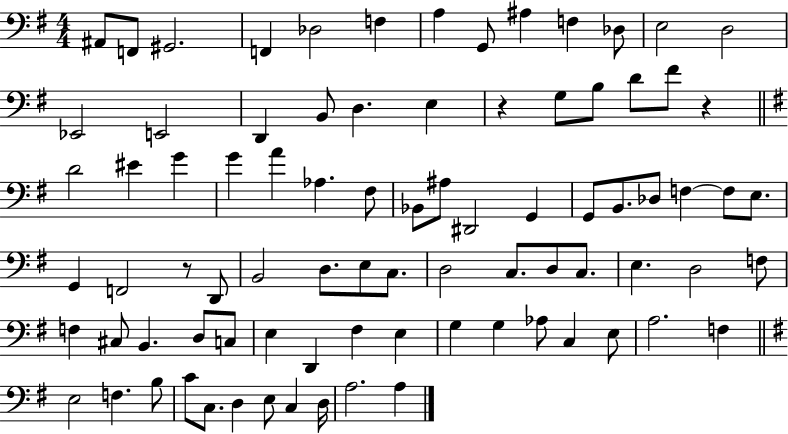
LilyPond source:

{
  \clef bass
  \numericTimeSignature
  \time 4/4
  \key g \major
  ais,8 f,8 gis,2. | f,4 des2 f4 | a4 g,8 ais4 f4 des8 | e2 d2 | \break ees,2 e,2 | d,4 b,8 d4. e4 | r4 g8 b8 d'8 fis'8 r4 | \bar "||" \break \key g \major d'2 eis'4 g'4 | g'4 a'4 aes4. fis8 | bes,8 ais8 dis,2 g,4 | g,8 b,8. des8 f4~ f8 e8. | \break g,4 f,2 r8 d,8 | b,2 d8. e8 c8. | d2 c8. d8 c8. | e4. d2 f8 | \break f4 cis8 b,4. d8 c8 | e4 d,4 fis4 e4 | g4 g4 aes8 c4 e8 | a2. f4 | \break \bar "||" \break \key g \major e2 f4. b8 | c'8 c8. d4 e8 c4 d16 | a2. a4 | \bar "|."
}